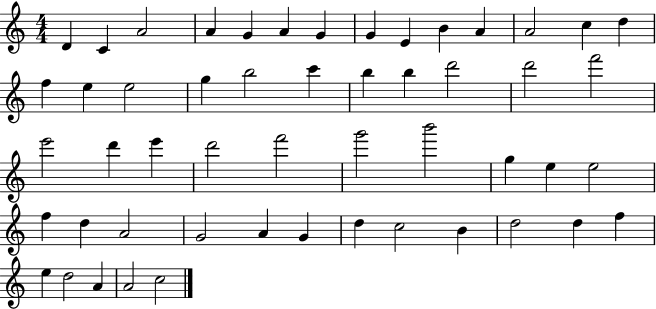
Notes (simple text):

D4/q C4/q A4/h A4/q G4/q A4/q G4/q G4/q E4/q B4/q A4/q A4/h C5/q D5/q F5/q E5/q E5/h G5/q B5/h C6/q B5/q B5/q D6/h D6/h F6/h E6/h D6/q E6/q D6/h F6/h G6/h B6/h G5/q E5/q E5/h F5/q D5/q A4/h G4/h A4/q G4/q D5/q C5/h B4/q D5/h D5/q F5/q E5/q D5/h A4/q A4/h C5/h